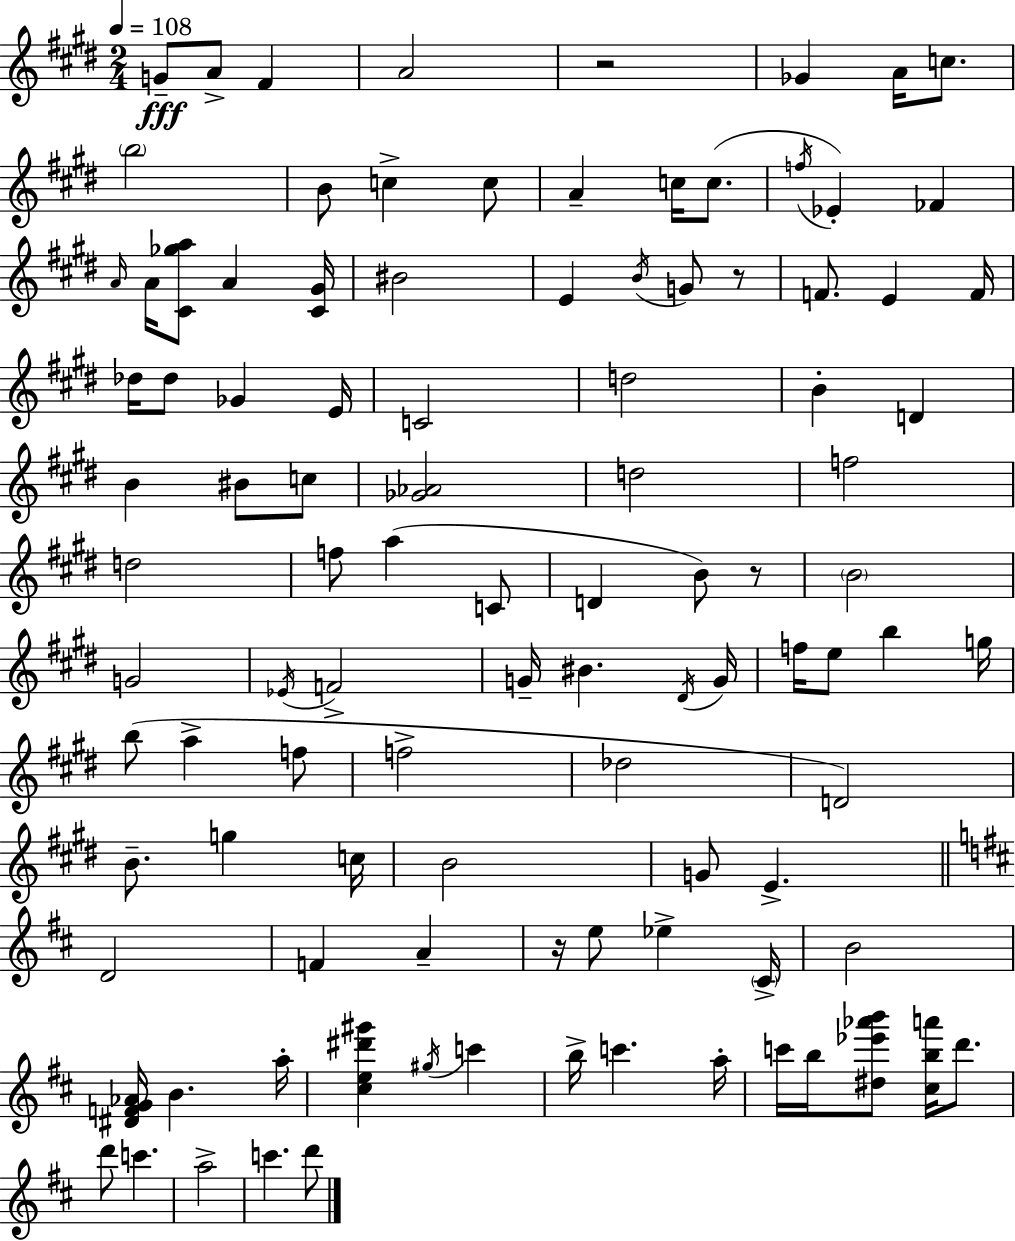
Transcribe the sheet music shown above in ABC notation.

X:1
T:
M:2/4
L:1/8
Q:1/4=108
K:E
!fff!!tenuto!=G !accent!A F2 | A4 | z4 | _G2 A/2 =c3/2 |
b4 | B !accent!=c2 =c | !tenuto!A2 =c/2 (=c3/2 | {/=f/2} ._E2) _F2 |
{A/2} A/2 [C_ga] A2 [C^G]/2 | ^B4 | E2 {/B/2} =G z | =F3/2 E2 =F/2 |
_d/2 _d _G2 E/2 | =C4 | =d4 | .B2 =D2 |
B2 ^B =c | [_G_A]4 | =d4 | =f4 |
=d4 | =f (a2 =C | =D2 B) z | B4 |
=G4 | {/_E/2} !accent!=F4 | !tenuto!=G/2 ^B3 {/D/2} =G/2 | =f/2 e b2 =g/2 |
(b !accent!a2 =f | !accent!=f4 | _d4 | =D4) |
!tenuto!B3/2 =g2 =c/2 | B4 | =G !accent!E3 ||
K:D
D4 | =F2 !tenuto!A2 | z/2 e !accent!_e2 !accent!C/2 | B4 |
[^D=FG_A]/2 B3 .=a/2 | [ce^d'^g']2 {/^g/2} =c'2 | !accent!b/2 =c'3 .a/2 | =c'/2 b/2 [^d_e'_a'b'] [^cb=a']/2 =d'3/2 |
d' =c'3 | !accent!a4 | =c'3 d' |]